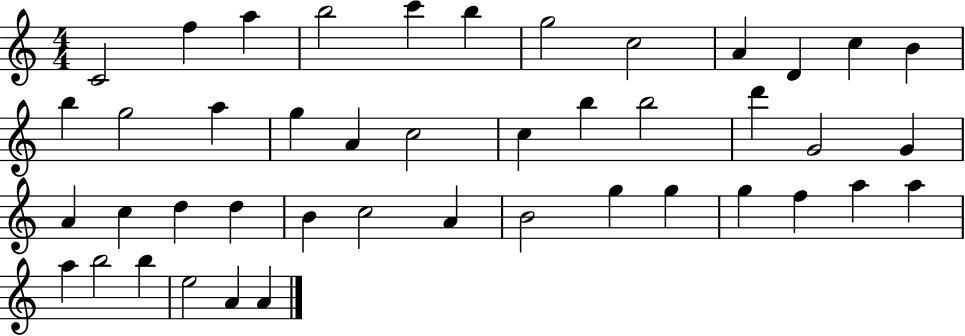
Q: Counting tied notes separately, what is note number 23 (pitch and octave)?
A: G4